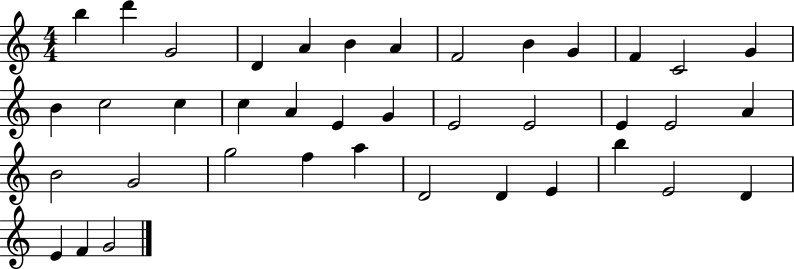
X:1
T:
M:4/4
L:1/8
K:C
b2 d'2 G4 | D2 A2 B2 A2 | F4 B2 G2 | F2 C4 G2 |
B2 c4 c2 | c2 A2 E2 G2 | E4 E4 | E2 E4 A2 |
B4 G4 | g4 f2 a2 | D4 D2 E2 | b2 E4 D2 |
E2 F2 G4 |]